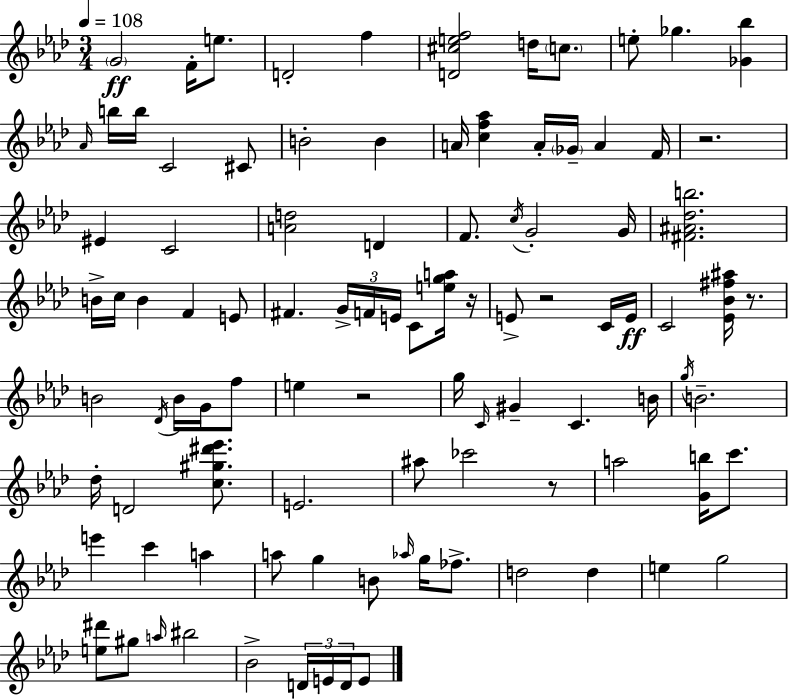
X:1
T:
M:3/4
L:1/8
Q:1/4=108
K:Fm
!ff!G4 .F/2 =e3/2 | .=D4 f2 | [=D^c=ef]4 =d/2 =c3/2 | .=e _g3 [_Gb]2 |
{A/2} =b/2 =b/2 C4 ^C | .=B4 =B2 | =A/2 [cf_a]2 .=A/2 !tenuto!_G/2 =A2 F/2 | z6 |
^E2 C4 | [=A=d]4 =D2 | F3/2 {/c/2} .G4 G/2 | [^F^Ad=b]6 |
!accent!=B/2 c/2 =B2 F2 =E | ^F3 (3!accent!G/2 =F/2 =E/2 C [=eg=a]/2 z/2 | !accent!=E z4 C/2 !ff!=E/2 | C4 [EB^f^a]/2 z3/2 |
=B4 {/D/2} =B/2 G/2 f | =e2 z4 | g/2 {C/2} !tenuto!^G2 C3 =B/2 | {/g/2} !tenuto!=B6 |
.d/2 =D4 [c^g^d'e']3/2 | =E6 | ^a _c'4 z | =a4 [G=b]/2 c'3/2 |
=e'2 c'2 =a2 | =a g2 =B {_a/2} g/2 !accent!_f3/2 | =d4 =d2 | =e2 g4 |
[=e^d'] ^g {=a/2} ^b4 | !accent!B4 (3=D/2 =E/2 =D/2 =E |]